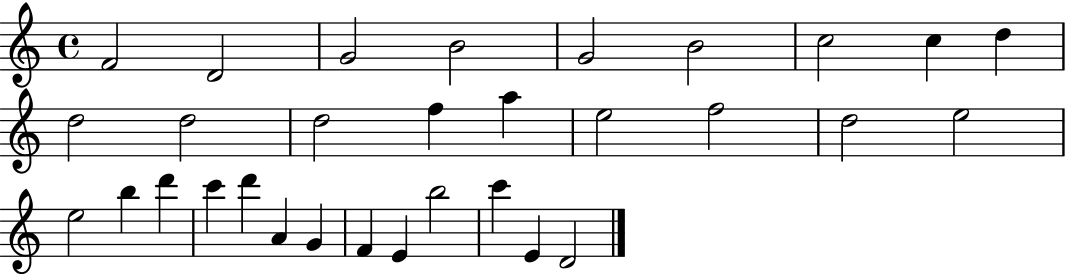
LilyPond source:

{
  \clef treble
  \time 4/4
  \defaultTimeSignature
  \key c \major
  f'2 d'2 | g'2 b'2 | g'2 b'2 | c''2 c''4 d''4 | \break d''2 d''2 | d''2 f''4 a''4 | e''2 f''2 | d''2 e''2 | \break e''2 b''4 d'''4 | c'''4 d'''4 a'4 g'4 | f'4 e'4 b''2 | c'''4 e'4 d'2 | \break \bar "|."
}